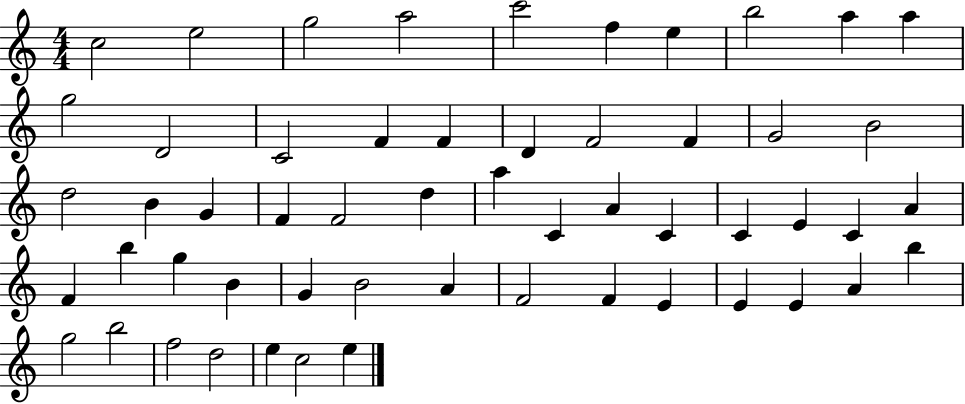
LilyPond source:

{
  \clef treble
  \numericTimeSignature
  \time 4/4
  \key c \major
  c''2 e''2 | g''2 a''2 | c'''2 f''4 e''4 | b''2 a''4 a''4 | \break g''2 d'2 | c'2 f'4 f'4 | d'4 f'2 f'4 | g'2 b'2 | \break d''2 b'4 g'4 | f'4 f'2 d''4 | a''4 c'4 a'4 c'4 | c'4 e'4 c'4 a'4 | \break f'4 b''4 g''4 b'4 | g'4 b'2 a'4 | f'2 f'4 e'4 | e'4 e'4 a'4 b''4 | \break g''2 b''2 | f''2 d''2 | e''4 c''2 e''4 | \bar "|."
}